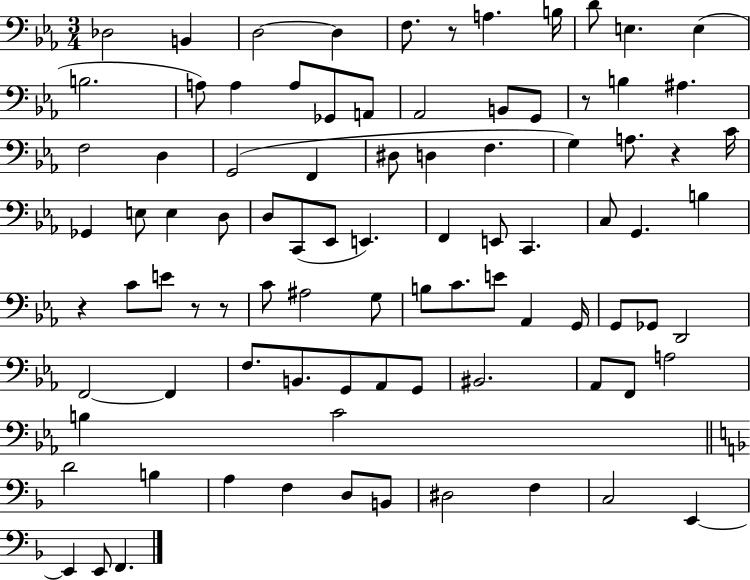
{
  \clef bass
  \numericTimeSignature
  \time 3/4
  \key ees \major
  des2 b,4 | d2~ d4 | f8. r8 a4. b16 | d'8 e4. e4( | \break b2. | a8) a4 a8 ges,8 a,8 | aes,2 b,8 g,8 | r8 b4 ais4. | \break f2 d4 | g,2( f,4 | dis8 d4 f4. | g4) a8. r4 c'16 | \break ges,4 e8 e4 d8 | d8 c,8( ees,8 e,4.) | f,4 e,8 c,4. | c8 g,4. b4 | \break r4 c'8 e'8 r8 r8 | c'8 ais2 g8 | b8 c'8. e'8 aes,4 g,16 | g,8 ges,8 d,2 | \break f,2~ f,4 | f8. b,8. g,8 aes,8 g,8 | bis,2. | aes,8 f,8 a2 | \break b4 c'2 | \bar "||" \break \key d \minor d'2 b4 | a4 f4 d8 b,8 | dis2 f4 | c2 e,4~ | \break e,4 e,8 f,4. | \bar "|."
}